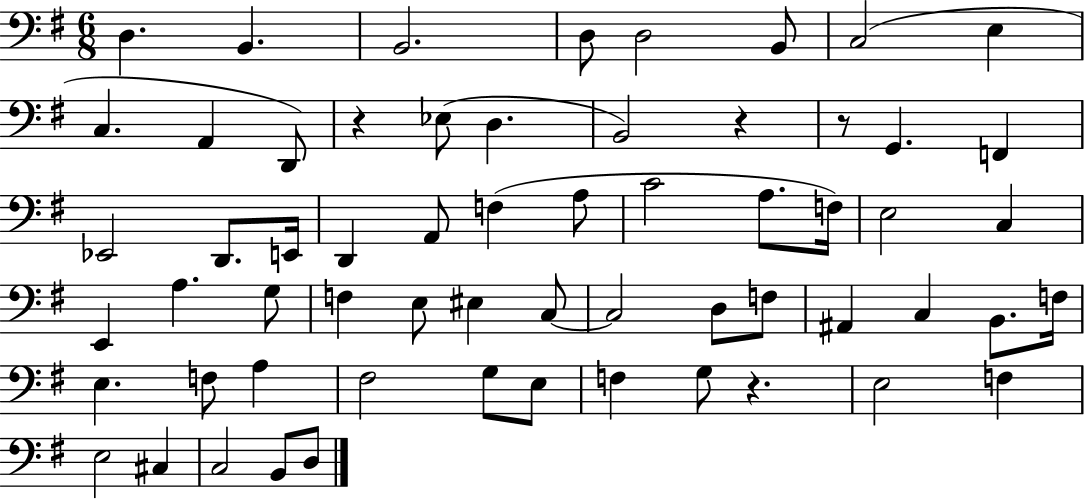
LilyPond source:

{
  \clef bass
  \numericTimeSignature
  \time 6/8
  \key g \major
  d4. b,4. | b,2. | d8 d2 b,8 | c2( e4 | \break c4. a,4 d,8) | r4 ees8( d4. | b,2) r4 | r8 g,4. f,4 | \break ees,2 d,8. e,16 | d,4 a,8 f4( a8 | c'2 a8. f16) | e2 c4 | \break e,4 a4. g8 | f4 e8 eis4 c8~ | c2 d8 f8 | ais,4 c4 b,8. f16 | \break e4. f8 a4 | fis2 g8 e8 | f4 g8 r4. | e2 f4 | \break e2 cis4 | c2 b,8 d8 | \bar "|."
}